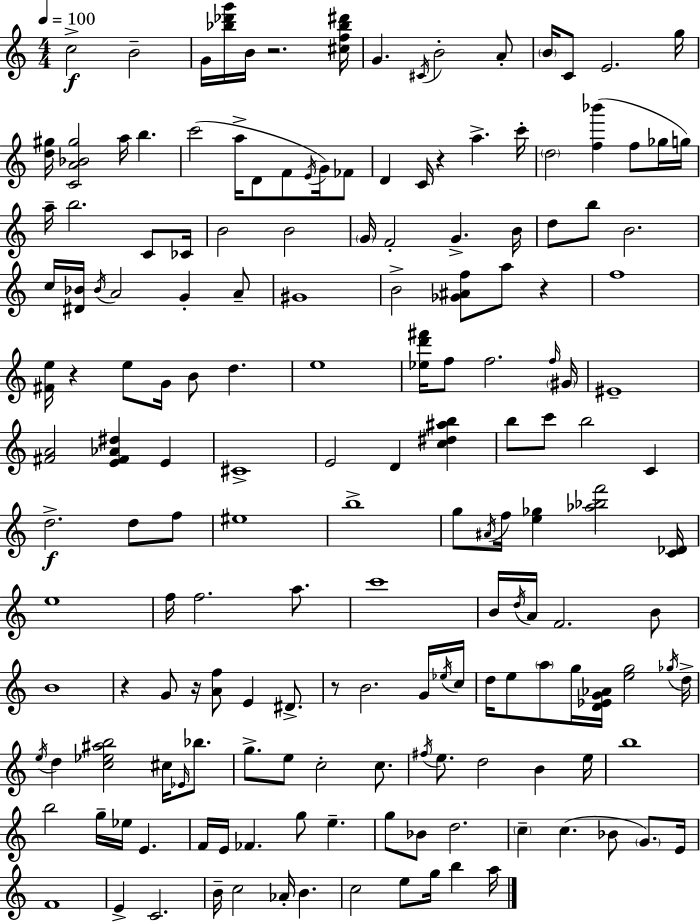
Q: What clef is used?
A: treble